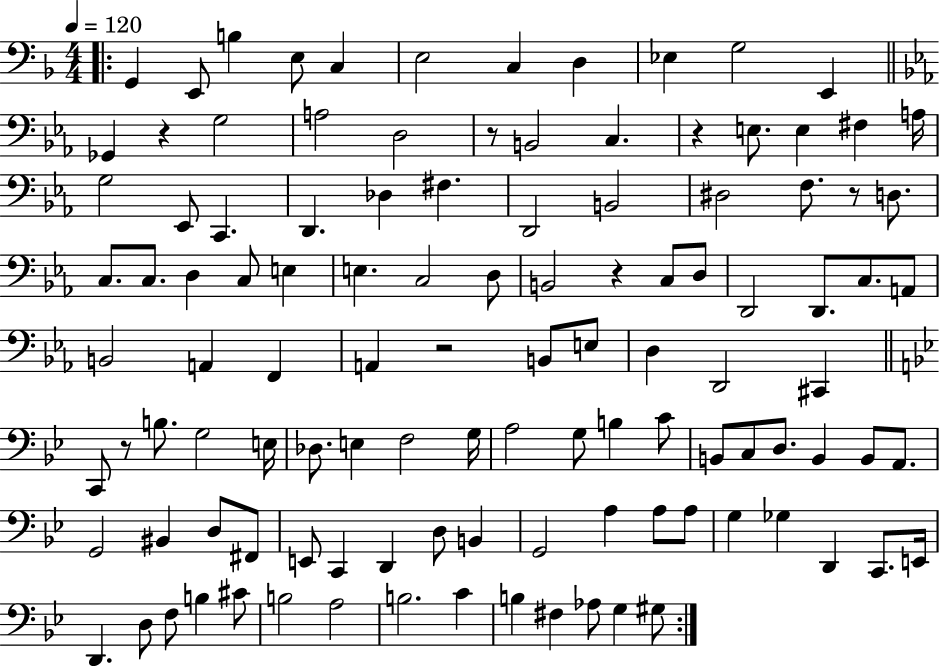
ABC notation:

X:1
T:
M:4/4
L:1/8
Q:1/4=120
K:F clef=bass
|: G,,2 E,, =B,2 E, C,2 | E,4 C,2 D,2 | _E,2 G,4 =E,,2 ||
K:Cm clef=bass
_G,,2 z2 =G,4 | =A,4 D,4 | z =B,,4 C,3 | z2 =E,3/2 =E,2 ^F,2 =A,/2 |
G,4 E,, C,,3 | D,,3 _D,2 ^F,3 | D,,4 =B,,4 | ^D,4 F,3/2 z =D,3/2 |
C,3/2 C,3/2 D,2 C, =E,2 | =E,3 C,4 D, | =B,,4 z2 C, D, | D,,4 D,,3/2 C,3/2 =A,, |
=B,,4 =A,,2 F,,2 | =A,,2 z4 =B,, =E, | D,2 D,,4 ^C,,2 ||
K:Gm clef=bass
C,, z =B,3/2 G,4 =E,/2 | _D,3/2 =E,2 F,4 G,/2 | A,4 G, =B,2 C | =B,, C, D,3/2 =B,,2 =B,, A,,3/2 |
G,,4 ^B,,2 D, ^F,, | =E,, C,,2 D,,2 D, =B,,2 | G,,4 A,2 A, A, | G,2 _G,2 D,,2 C,,3/2 =E,,/2 |
D,,3 D, F, =B,2 ^C | =B,4 A,4 | =B,6 C2 | =B,2 ^F,2 _A, G,2 ^G, :|